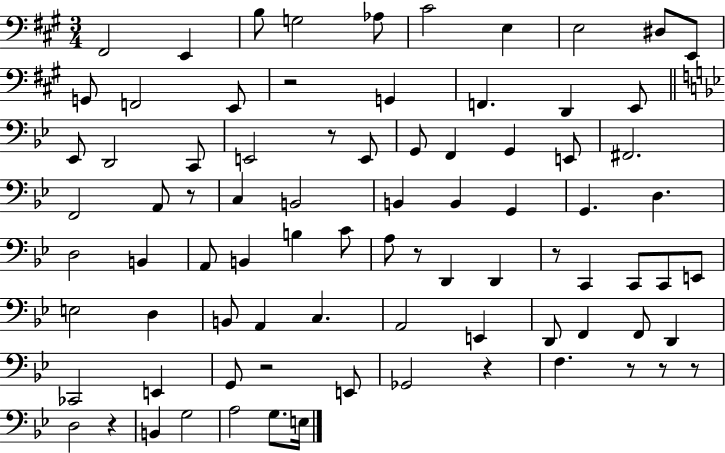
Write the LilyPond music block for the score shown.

{
  \clef bass
  \numericTimeSignature
  \time 3/4
  \key a \major
  fis,2 e,4 | b8 g2 aes8 | cis'2 e4 | e2 dis8 e,8 | \break g,8 f,2 e,8 | r2 g,4 | f,4. d,4 e,8 | \bar "||" \break \key g \minor ees,8 d,2 c,8 | e,2 r8 e,8 | g,8 f,4 g,4 e,8 | fis,2. | \break f,2 a,8 r8 | c4 b,2 | b,4 b,4 g,4 | g,4. d4. | \break d2 b,4 | a,8 b,4 b4 c'8 | a8 r8 d,4 d,4 | r8 c,4 c,8 c,8 e,8 | \break e2 d4 | b,8 a,4 c4. | a,2 e,4 | d,8 f,4 f,8 d,4 | \break ces,2 e,4 | g,8 r2 e,8 | ges,2 r4 | f4. r8 r8 r8 | \break d2 r4 | b,4 g2 | a2 g8. e16 | \bar "|."
}